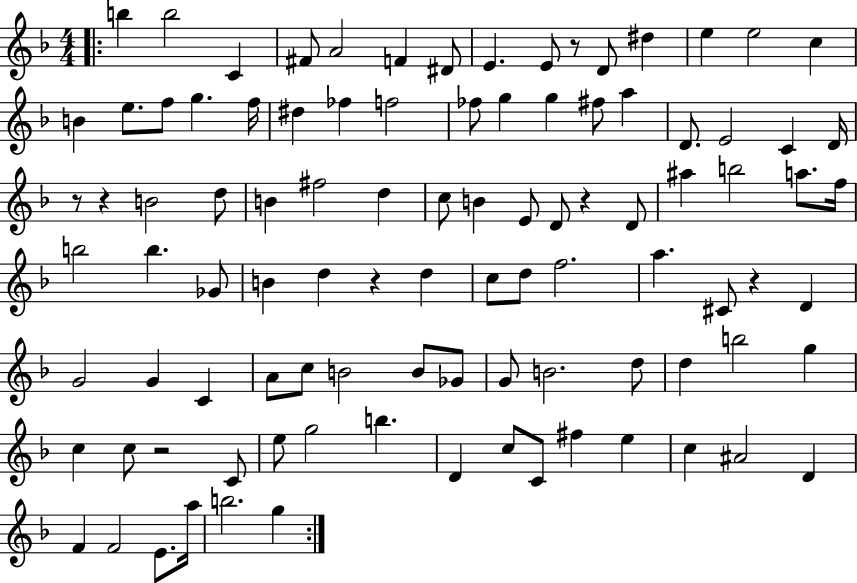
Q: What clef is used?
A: treble